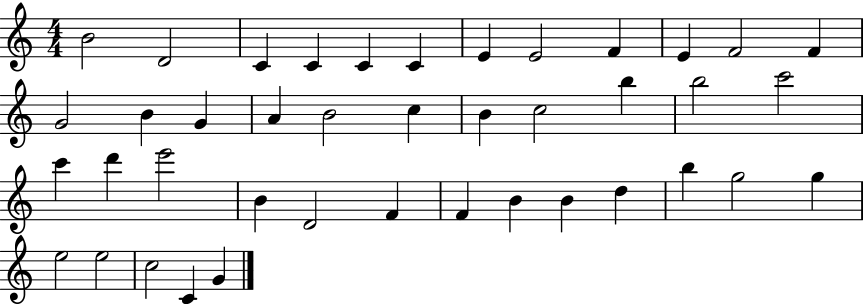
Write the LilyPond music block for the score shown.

{
  \clef treble
  \numericTimeSignature
  \time 4/4
  \key c \major
  b'2 d'2 | c'4 c'4 c'4 c'4 | e'4 e'2 f'4 | e'4 f'2 f'4 | \break g'2 b'4 g'4 | a'4 b'2 c''4 | b'4 c''2 b''4 | b''2 c'''2 | \break c'''4 d'''4 e'''2 | b'4 d'2 f'4 | f'4 b'4 b'4 d''4 | b''4 g''2 g''4 | \break e''2 e''2 | c''2 c'4 g'4 | \bar "|."
}